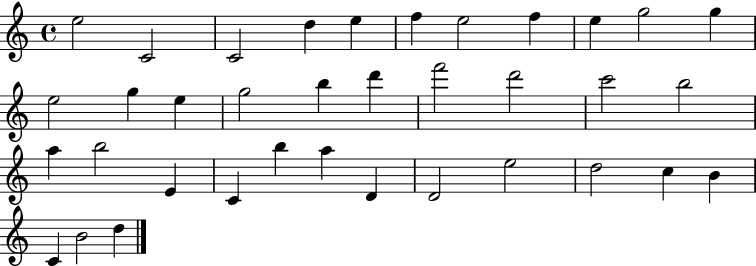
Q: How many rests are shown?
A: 0